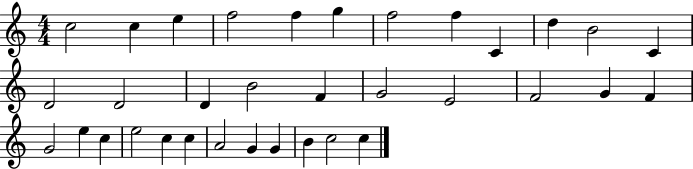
X:1
T:
M:4/4
L:1/8
K:C
c4 c2 e2 | f4 f2 g2 | f4 f2 C2 | d2 B4 C2 |
D4 D4 | D2 B4 F2 | G4 E4 | F4 G2 F2 |
G4 e2 c2 | e4 c2 c2 | A4 G2 G2 | B2 c4 c2 |]